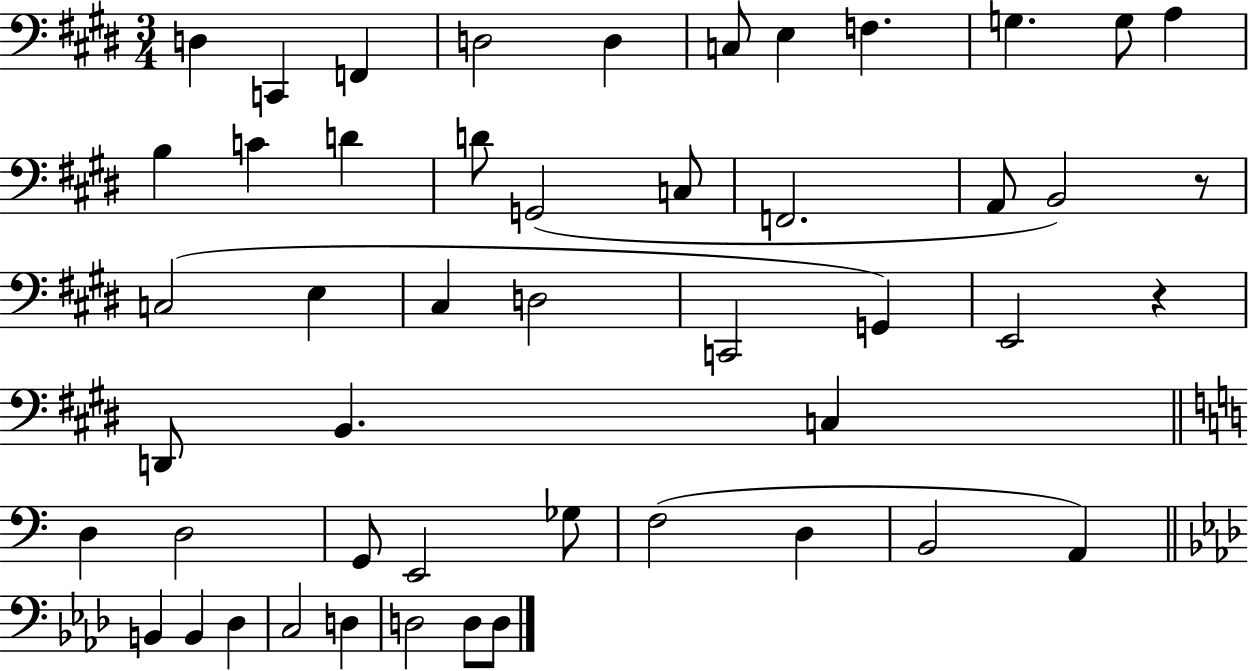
D3/q C2/q F2/q D3/h D3/q C3/e E3/q F3/q. G3/q. G3/e A3/q B3/q C4/q D4/q D4/e G2/h C3/e F2/h. A2/e B2/h R/e C3/h E3/q C#3/q D3/h C2/h G2/q E2/h R/q D2/e B2/q. C3/q D3/q D3/h G2/e E2/h Gb3/e F3/h D3/q B2/h A2/q B2/q B2/q Db3/q C3/h D3/q D3/h D3/e D3/e